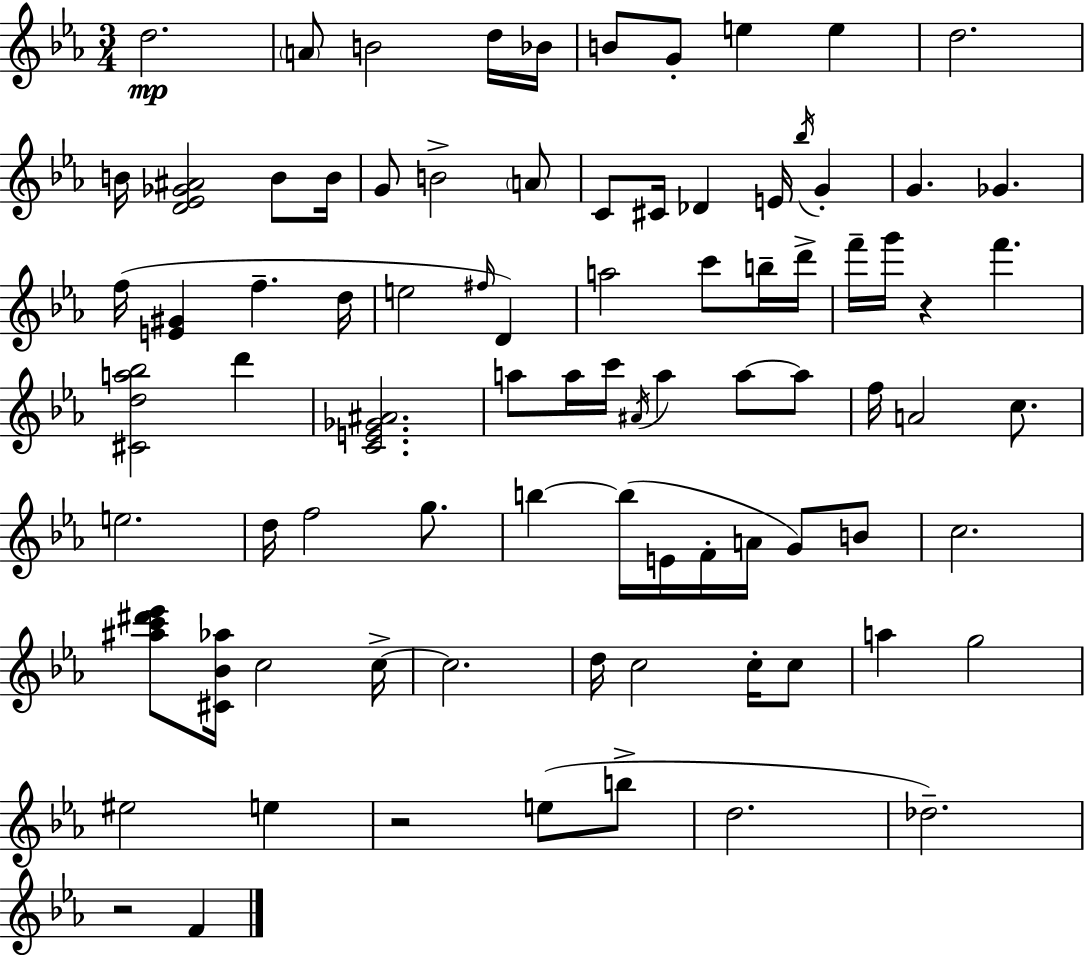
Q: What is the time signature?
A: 3/4